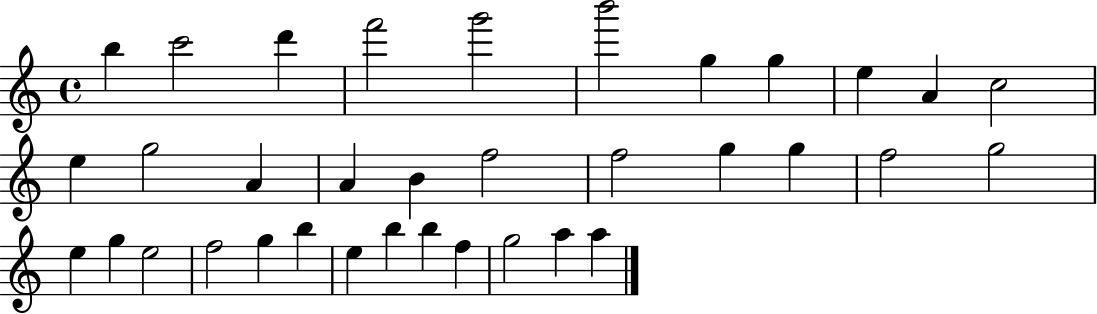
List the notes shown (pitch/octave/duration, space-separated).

B5/q C6/h D6/q F6/h G6/h B6/h G5/q G5/q E5/q A4/q C5/h E5/q G5/h A4/q A4/q B4/q F5/h F5/h G5/q G5/q F5/h G5/h E5/q G5/q E5/h F5/h G5/q B5/q E5/q B5/q B5/q F5/q G5/h A5/q A5/q